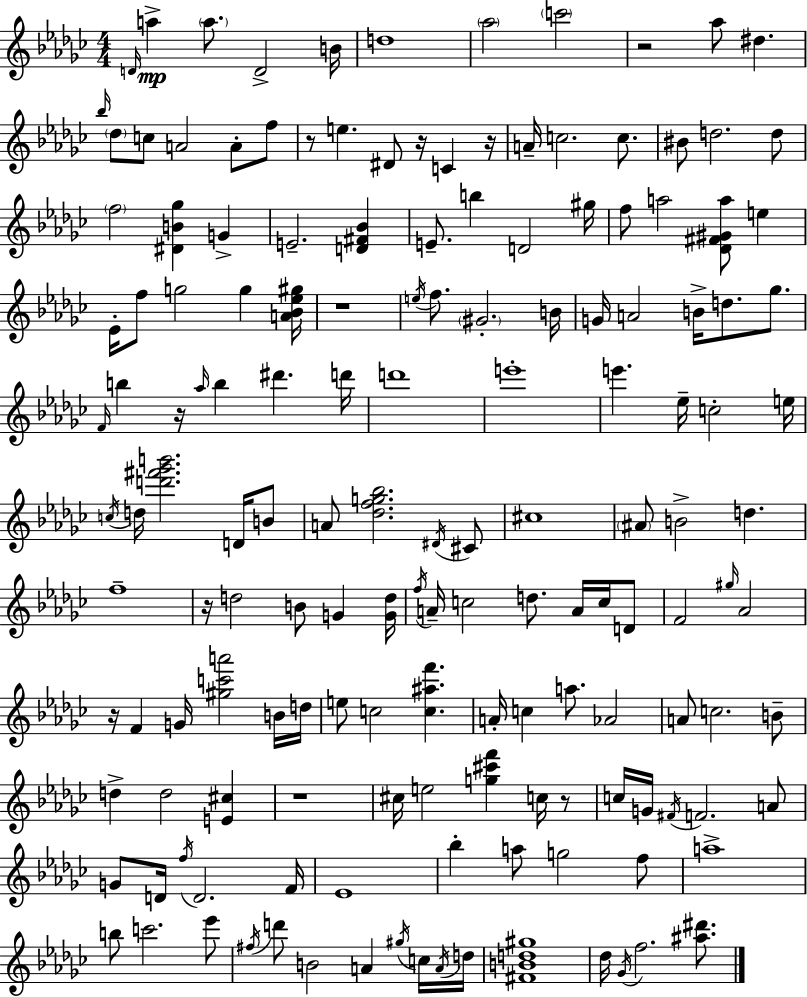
{D4/s} A5/q A5/e. D4/h B4/s D5/w Ab5/h C6/h R/h Ab5/e D#5/q. {Bb5/s} Db5/e C5/e A4/h A4/e F5/e R/e E5/q. D#4/e R/s C4/q R/s A4/s C5/h. C5/e. B#4/e D5/h. D5/e F5/h [D#4,B4,Gb5]/q G4/q E4/h. [D4,F#4,Bb4]/q E4/e. B5/q D4/h G#5/s F5/e A5/h [Db4,F#4,G#4,A5]/e E5/q Eb4/s F5/e G5/h G5/q [A4,Bb4,Eb5,G#5]/s R/w {E5/s} F5/e. G#4/h. B4/s G4/s A4/h B4/s D5/e. Gb5/e. {F4/s} B5/q R/s {Ab5/s} B5/q D#6/q. D6/s D6/w E6/w E6/q. Eb5/s C5/h E5/s {C5/s} D5/s [D6,F#6,Gb6,B6]/h. D4/s B4/e A4/e [Db5,F5,G5,Bb5]/h. {D#4/s} C#4/e C#5/w A#4/e B4/h D5/q. F5/w R/s D5/h B4/e G4/q [G4,D5]/s {F5/s} A4/s C5/h D5/e. A4/s C5/s D4/e F4/h {G#5/s} Ab4/h R/s F4/q G4/s [G#5,C6,A6]/h B4/s D5/s E5/e C5/h [C5,A#5,F6]/q. A4/s C5/q A5/e. Ab4/h A4/e C5/h. B4/e D5/q D5/h [E4,C#5]/q R/w C#5/s E5/h [G5,C#6,F6]/q C5/s R/e C5/s G4/s {F#4/s} F4/h. A4/e G4/e D4/s {F5/s} D4/h. F4/s Eb4/w Bb5/q A5/e G5/h F5/e A5/w B5/e C6/h. Eb6/e {F#5/s} D6/e B4/h A4/q {G#5/s} C5/s {A4/s} D5/s [F#4,B4,D5,G#5]/w Db5/s {Gb4/s} F5/h. [A#5,D#6]/e.